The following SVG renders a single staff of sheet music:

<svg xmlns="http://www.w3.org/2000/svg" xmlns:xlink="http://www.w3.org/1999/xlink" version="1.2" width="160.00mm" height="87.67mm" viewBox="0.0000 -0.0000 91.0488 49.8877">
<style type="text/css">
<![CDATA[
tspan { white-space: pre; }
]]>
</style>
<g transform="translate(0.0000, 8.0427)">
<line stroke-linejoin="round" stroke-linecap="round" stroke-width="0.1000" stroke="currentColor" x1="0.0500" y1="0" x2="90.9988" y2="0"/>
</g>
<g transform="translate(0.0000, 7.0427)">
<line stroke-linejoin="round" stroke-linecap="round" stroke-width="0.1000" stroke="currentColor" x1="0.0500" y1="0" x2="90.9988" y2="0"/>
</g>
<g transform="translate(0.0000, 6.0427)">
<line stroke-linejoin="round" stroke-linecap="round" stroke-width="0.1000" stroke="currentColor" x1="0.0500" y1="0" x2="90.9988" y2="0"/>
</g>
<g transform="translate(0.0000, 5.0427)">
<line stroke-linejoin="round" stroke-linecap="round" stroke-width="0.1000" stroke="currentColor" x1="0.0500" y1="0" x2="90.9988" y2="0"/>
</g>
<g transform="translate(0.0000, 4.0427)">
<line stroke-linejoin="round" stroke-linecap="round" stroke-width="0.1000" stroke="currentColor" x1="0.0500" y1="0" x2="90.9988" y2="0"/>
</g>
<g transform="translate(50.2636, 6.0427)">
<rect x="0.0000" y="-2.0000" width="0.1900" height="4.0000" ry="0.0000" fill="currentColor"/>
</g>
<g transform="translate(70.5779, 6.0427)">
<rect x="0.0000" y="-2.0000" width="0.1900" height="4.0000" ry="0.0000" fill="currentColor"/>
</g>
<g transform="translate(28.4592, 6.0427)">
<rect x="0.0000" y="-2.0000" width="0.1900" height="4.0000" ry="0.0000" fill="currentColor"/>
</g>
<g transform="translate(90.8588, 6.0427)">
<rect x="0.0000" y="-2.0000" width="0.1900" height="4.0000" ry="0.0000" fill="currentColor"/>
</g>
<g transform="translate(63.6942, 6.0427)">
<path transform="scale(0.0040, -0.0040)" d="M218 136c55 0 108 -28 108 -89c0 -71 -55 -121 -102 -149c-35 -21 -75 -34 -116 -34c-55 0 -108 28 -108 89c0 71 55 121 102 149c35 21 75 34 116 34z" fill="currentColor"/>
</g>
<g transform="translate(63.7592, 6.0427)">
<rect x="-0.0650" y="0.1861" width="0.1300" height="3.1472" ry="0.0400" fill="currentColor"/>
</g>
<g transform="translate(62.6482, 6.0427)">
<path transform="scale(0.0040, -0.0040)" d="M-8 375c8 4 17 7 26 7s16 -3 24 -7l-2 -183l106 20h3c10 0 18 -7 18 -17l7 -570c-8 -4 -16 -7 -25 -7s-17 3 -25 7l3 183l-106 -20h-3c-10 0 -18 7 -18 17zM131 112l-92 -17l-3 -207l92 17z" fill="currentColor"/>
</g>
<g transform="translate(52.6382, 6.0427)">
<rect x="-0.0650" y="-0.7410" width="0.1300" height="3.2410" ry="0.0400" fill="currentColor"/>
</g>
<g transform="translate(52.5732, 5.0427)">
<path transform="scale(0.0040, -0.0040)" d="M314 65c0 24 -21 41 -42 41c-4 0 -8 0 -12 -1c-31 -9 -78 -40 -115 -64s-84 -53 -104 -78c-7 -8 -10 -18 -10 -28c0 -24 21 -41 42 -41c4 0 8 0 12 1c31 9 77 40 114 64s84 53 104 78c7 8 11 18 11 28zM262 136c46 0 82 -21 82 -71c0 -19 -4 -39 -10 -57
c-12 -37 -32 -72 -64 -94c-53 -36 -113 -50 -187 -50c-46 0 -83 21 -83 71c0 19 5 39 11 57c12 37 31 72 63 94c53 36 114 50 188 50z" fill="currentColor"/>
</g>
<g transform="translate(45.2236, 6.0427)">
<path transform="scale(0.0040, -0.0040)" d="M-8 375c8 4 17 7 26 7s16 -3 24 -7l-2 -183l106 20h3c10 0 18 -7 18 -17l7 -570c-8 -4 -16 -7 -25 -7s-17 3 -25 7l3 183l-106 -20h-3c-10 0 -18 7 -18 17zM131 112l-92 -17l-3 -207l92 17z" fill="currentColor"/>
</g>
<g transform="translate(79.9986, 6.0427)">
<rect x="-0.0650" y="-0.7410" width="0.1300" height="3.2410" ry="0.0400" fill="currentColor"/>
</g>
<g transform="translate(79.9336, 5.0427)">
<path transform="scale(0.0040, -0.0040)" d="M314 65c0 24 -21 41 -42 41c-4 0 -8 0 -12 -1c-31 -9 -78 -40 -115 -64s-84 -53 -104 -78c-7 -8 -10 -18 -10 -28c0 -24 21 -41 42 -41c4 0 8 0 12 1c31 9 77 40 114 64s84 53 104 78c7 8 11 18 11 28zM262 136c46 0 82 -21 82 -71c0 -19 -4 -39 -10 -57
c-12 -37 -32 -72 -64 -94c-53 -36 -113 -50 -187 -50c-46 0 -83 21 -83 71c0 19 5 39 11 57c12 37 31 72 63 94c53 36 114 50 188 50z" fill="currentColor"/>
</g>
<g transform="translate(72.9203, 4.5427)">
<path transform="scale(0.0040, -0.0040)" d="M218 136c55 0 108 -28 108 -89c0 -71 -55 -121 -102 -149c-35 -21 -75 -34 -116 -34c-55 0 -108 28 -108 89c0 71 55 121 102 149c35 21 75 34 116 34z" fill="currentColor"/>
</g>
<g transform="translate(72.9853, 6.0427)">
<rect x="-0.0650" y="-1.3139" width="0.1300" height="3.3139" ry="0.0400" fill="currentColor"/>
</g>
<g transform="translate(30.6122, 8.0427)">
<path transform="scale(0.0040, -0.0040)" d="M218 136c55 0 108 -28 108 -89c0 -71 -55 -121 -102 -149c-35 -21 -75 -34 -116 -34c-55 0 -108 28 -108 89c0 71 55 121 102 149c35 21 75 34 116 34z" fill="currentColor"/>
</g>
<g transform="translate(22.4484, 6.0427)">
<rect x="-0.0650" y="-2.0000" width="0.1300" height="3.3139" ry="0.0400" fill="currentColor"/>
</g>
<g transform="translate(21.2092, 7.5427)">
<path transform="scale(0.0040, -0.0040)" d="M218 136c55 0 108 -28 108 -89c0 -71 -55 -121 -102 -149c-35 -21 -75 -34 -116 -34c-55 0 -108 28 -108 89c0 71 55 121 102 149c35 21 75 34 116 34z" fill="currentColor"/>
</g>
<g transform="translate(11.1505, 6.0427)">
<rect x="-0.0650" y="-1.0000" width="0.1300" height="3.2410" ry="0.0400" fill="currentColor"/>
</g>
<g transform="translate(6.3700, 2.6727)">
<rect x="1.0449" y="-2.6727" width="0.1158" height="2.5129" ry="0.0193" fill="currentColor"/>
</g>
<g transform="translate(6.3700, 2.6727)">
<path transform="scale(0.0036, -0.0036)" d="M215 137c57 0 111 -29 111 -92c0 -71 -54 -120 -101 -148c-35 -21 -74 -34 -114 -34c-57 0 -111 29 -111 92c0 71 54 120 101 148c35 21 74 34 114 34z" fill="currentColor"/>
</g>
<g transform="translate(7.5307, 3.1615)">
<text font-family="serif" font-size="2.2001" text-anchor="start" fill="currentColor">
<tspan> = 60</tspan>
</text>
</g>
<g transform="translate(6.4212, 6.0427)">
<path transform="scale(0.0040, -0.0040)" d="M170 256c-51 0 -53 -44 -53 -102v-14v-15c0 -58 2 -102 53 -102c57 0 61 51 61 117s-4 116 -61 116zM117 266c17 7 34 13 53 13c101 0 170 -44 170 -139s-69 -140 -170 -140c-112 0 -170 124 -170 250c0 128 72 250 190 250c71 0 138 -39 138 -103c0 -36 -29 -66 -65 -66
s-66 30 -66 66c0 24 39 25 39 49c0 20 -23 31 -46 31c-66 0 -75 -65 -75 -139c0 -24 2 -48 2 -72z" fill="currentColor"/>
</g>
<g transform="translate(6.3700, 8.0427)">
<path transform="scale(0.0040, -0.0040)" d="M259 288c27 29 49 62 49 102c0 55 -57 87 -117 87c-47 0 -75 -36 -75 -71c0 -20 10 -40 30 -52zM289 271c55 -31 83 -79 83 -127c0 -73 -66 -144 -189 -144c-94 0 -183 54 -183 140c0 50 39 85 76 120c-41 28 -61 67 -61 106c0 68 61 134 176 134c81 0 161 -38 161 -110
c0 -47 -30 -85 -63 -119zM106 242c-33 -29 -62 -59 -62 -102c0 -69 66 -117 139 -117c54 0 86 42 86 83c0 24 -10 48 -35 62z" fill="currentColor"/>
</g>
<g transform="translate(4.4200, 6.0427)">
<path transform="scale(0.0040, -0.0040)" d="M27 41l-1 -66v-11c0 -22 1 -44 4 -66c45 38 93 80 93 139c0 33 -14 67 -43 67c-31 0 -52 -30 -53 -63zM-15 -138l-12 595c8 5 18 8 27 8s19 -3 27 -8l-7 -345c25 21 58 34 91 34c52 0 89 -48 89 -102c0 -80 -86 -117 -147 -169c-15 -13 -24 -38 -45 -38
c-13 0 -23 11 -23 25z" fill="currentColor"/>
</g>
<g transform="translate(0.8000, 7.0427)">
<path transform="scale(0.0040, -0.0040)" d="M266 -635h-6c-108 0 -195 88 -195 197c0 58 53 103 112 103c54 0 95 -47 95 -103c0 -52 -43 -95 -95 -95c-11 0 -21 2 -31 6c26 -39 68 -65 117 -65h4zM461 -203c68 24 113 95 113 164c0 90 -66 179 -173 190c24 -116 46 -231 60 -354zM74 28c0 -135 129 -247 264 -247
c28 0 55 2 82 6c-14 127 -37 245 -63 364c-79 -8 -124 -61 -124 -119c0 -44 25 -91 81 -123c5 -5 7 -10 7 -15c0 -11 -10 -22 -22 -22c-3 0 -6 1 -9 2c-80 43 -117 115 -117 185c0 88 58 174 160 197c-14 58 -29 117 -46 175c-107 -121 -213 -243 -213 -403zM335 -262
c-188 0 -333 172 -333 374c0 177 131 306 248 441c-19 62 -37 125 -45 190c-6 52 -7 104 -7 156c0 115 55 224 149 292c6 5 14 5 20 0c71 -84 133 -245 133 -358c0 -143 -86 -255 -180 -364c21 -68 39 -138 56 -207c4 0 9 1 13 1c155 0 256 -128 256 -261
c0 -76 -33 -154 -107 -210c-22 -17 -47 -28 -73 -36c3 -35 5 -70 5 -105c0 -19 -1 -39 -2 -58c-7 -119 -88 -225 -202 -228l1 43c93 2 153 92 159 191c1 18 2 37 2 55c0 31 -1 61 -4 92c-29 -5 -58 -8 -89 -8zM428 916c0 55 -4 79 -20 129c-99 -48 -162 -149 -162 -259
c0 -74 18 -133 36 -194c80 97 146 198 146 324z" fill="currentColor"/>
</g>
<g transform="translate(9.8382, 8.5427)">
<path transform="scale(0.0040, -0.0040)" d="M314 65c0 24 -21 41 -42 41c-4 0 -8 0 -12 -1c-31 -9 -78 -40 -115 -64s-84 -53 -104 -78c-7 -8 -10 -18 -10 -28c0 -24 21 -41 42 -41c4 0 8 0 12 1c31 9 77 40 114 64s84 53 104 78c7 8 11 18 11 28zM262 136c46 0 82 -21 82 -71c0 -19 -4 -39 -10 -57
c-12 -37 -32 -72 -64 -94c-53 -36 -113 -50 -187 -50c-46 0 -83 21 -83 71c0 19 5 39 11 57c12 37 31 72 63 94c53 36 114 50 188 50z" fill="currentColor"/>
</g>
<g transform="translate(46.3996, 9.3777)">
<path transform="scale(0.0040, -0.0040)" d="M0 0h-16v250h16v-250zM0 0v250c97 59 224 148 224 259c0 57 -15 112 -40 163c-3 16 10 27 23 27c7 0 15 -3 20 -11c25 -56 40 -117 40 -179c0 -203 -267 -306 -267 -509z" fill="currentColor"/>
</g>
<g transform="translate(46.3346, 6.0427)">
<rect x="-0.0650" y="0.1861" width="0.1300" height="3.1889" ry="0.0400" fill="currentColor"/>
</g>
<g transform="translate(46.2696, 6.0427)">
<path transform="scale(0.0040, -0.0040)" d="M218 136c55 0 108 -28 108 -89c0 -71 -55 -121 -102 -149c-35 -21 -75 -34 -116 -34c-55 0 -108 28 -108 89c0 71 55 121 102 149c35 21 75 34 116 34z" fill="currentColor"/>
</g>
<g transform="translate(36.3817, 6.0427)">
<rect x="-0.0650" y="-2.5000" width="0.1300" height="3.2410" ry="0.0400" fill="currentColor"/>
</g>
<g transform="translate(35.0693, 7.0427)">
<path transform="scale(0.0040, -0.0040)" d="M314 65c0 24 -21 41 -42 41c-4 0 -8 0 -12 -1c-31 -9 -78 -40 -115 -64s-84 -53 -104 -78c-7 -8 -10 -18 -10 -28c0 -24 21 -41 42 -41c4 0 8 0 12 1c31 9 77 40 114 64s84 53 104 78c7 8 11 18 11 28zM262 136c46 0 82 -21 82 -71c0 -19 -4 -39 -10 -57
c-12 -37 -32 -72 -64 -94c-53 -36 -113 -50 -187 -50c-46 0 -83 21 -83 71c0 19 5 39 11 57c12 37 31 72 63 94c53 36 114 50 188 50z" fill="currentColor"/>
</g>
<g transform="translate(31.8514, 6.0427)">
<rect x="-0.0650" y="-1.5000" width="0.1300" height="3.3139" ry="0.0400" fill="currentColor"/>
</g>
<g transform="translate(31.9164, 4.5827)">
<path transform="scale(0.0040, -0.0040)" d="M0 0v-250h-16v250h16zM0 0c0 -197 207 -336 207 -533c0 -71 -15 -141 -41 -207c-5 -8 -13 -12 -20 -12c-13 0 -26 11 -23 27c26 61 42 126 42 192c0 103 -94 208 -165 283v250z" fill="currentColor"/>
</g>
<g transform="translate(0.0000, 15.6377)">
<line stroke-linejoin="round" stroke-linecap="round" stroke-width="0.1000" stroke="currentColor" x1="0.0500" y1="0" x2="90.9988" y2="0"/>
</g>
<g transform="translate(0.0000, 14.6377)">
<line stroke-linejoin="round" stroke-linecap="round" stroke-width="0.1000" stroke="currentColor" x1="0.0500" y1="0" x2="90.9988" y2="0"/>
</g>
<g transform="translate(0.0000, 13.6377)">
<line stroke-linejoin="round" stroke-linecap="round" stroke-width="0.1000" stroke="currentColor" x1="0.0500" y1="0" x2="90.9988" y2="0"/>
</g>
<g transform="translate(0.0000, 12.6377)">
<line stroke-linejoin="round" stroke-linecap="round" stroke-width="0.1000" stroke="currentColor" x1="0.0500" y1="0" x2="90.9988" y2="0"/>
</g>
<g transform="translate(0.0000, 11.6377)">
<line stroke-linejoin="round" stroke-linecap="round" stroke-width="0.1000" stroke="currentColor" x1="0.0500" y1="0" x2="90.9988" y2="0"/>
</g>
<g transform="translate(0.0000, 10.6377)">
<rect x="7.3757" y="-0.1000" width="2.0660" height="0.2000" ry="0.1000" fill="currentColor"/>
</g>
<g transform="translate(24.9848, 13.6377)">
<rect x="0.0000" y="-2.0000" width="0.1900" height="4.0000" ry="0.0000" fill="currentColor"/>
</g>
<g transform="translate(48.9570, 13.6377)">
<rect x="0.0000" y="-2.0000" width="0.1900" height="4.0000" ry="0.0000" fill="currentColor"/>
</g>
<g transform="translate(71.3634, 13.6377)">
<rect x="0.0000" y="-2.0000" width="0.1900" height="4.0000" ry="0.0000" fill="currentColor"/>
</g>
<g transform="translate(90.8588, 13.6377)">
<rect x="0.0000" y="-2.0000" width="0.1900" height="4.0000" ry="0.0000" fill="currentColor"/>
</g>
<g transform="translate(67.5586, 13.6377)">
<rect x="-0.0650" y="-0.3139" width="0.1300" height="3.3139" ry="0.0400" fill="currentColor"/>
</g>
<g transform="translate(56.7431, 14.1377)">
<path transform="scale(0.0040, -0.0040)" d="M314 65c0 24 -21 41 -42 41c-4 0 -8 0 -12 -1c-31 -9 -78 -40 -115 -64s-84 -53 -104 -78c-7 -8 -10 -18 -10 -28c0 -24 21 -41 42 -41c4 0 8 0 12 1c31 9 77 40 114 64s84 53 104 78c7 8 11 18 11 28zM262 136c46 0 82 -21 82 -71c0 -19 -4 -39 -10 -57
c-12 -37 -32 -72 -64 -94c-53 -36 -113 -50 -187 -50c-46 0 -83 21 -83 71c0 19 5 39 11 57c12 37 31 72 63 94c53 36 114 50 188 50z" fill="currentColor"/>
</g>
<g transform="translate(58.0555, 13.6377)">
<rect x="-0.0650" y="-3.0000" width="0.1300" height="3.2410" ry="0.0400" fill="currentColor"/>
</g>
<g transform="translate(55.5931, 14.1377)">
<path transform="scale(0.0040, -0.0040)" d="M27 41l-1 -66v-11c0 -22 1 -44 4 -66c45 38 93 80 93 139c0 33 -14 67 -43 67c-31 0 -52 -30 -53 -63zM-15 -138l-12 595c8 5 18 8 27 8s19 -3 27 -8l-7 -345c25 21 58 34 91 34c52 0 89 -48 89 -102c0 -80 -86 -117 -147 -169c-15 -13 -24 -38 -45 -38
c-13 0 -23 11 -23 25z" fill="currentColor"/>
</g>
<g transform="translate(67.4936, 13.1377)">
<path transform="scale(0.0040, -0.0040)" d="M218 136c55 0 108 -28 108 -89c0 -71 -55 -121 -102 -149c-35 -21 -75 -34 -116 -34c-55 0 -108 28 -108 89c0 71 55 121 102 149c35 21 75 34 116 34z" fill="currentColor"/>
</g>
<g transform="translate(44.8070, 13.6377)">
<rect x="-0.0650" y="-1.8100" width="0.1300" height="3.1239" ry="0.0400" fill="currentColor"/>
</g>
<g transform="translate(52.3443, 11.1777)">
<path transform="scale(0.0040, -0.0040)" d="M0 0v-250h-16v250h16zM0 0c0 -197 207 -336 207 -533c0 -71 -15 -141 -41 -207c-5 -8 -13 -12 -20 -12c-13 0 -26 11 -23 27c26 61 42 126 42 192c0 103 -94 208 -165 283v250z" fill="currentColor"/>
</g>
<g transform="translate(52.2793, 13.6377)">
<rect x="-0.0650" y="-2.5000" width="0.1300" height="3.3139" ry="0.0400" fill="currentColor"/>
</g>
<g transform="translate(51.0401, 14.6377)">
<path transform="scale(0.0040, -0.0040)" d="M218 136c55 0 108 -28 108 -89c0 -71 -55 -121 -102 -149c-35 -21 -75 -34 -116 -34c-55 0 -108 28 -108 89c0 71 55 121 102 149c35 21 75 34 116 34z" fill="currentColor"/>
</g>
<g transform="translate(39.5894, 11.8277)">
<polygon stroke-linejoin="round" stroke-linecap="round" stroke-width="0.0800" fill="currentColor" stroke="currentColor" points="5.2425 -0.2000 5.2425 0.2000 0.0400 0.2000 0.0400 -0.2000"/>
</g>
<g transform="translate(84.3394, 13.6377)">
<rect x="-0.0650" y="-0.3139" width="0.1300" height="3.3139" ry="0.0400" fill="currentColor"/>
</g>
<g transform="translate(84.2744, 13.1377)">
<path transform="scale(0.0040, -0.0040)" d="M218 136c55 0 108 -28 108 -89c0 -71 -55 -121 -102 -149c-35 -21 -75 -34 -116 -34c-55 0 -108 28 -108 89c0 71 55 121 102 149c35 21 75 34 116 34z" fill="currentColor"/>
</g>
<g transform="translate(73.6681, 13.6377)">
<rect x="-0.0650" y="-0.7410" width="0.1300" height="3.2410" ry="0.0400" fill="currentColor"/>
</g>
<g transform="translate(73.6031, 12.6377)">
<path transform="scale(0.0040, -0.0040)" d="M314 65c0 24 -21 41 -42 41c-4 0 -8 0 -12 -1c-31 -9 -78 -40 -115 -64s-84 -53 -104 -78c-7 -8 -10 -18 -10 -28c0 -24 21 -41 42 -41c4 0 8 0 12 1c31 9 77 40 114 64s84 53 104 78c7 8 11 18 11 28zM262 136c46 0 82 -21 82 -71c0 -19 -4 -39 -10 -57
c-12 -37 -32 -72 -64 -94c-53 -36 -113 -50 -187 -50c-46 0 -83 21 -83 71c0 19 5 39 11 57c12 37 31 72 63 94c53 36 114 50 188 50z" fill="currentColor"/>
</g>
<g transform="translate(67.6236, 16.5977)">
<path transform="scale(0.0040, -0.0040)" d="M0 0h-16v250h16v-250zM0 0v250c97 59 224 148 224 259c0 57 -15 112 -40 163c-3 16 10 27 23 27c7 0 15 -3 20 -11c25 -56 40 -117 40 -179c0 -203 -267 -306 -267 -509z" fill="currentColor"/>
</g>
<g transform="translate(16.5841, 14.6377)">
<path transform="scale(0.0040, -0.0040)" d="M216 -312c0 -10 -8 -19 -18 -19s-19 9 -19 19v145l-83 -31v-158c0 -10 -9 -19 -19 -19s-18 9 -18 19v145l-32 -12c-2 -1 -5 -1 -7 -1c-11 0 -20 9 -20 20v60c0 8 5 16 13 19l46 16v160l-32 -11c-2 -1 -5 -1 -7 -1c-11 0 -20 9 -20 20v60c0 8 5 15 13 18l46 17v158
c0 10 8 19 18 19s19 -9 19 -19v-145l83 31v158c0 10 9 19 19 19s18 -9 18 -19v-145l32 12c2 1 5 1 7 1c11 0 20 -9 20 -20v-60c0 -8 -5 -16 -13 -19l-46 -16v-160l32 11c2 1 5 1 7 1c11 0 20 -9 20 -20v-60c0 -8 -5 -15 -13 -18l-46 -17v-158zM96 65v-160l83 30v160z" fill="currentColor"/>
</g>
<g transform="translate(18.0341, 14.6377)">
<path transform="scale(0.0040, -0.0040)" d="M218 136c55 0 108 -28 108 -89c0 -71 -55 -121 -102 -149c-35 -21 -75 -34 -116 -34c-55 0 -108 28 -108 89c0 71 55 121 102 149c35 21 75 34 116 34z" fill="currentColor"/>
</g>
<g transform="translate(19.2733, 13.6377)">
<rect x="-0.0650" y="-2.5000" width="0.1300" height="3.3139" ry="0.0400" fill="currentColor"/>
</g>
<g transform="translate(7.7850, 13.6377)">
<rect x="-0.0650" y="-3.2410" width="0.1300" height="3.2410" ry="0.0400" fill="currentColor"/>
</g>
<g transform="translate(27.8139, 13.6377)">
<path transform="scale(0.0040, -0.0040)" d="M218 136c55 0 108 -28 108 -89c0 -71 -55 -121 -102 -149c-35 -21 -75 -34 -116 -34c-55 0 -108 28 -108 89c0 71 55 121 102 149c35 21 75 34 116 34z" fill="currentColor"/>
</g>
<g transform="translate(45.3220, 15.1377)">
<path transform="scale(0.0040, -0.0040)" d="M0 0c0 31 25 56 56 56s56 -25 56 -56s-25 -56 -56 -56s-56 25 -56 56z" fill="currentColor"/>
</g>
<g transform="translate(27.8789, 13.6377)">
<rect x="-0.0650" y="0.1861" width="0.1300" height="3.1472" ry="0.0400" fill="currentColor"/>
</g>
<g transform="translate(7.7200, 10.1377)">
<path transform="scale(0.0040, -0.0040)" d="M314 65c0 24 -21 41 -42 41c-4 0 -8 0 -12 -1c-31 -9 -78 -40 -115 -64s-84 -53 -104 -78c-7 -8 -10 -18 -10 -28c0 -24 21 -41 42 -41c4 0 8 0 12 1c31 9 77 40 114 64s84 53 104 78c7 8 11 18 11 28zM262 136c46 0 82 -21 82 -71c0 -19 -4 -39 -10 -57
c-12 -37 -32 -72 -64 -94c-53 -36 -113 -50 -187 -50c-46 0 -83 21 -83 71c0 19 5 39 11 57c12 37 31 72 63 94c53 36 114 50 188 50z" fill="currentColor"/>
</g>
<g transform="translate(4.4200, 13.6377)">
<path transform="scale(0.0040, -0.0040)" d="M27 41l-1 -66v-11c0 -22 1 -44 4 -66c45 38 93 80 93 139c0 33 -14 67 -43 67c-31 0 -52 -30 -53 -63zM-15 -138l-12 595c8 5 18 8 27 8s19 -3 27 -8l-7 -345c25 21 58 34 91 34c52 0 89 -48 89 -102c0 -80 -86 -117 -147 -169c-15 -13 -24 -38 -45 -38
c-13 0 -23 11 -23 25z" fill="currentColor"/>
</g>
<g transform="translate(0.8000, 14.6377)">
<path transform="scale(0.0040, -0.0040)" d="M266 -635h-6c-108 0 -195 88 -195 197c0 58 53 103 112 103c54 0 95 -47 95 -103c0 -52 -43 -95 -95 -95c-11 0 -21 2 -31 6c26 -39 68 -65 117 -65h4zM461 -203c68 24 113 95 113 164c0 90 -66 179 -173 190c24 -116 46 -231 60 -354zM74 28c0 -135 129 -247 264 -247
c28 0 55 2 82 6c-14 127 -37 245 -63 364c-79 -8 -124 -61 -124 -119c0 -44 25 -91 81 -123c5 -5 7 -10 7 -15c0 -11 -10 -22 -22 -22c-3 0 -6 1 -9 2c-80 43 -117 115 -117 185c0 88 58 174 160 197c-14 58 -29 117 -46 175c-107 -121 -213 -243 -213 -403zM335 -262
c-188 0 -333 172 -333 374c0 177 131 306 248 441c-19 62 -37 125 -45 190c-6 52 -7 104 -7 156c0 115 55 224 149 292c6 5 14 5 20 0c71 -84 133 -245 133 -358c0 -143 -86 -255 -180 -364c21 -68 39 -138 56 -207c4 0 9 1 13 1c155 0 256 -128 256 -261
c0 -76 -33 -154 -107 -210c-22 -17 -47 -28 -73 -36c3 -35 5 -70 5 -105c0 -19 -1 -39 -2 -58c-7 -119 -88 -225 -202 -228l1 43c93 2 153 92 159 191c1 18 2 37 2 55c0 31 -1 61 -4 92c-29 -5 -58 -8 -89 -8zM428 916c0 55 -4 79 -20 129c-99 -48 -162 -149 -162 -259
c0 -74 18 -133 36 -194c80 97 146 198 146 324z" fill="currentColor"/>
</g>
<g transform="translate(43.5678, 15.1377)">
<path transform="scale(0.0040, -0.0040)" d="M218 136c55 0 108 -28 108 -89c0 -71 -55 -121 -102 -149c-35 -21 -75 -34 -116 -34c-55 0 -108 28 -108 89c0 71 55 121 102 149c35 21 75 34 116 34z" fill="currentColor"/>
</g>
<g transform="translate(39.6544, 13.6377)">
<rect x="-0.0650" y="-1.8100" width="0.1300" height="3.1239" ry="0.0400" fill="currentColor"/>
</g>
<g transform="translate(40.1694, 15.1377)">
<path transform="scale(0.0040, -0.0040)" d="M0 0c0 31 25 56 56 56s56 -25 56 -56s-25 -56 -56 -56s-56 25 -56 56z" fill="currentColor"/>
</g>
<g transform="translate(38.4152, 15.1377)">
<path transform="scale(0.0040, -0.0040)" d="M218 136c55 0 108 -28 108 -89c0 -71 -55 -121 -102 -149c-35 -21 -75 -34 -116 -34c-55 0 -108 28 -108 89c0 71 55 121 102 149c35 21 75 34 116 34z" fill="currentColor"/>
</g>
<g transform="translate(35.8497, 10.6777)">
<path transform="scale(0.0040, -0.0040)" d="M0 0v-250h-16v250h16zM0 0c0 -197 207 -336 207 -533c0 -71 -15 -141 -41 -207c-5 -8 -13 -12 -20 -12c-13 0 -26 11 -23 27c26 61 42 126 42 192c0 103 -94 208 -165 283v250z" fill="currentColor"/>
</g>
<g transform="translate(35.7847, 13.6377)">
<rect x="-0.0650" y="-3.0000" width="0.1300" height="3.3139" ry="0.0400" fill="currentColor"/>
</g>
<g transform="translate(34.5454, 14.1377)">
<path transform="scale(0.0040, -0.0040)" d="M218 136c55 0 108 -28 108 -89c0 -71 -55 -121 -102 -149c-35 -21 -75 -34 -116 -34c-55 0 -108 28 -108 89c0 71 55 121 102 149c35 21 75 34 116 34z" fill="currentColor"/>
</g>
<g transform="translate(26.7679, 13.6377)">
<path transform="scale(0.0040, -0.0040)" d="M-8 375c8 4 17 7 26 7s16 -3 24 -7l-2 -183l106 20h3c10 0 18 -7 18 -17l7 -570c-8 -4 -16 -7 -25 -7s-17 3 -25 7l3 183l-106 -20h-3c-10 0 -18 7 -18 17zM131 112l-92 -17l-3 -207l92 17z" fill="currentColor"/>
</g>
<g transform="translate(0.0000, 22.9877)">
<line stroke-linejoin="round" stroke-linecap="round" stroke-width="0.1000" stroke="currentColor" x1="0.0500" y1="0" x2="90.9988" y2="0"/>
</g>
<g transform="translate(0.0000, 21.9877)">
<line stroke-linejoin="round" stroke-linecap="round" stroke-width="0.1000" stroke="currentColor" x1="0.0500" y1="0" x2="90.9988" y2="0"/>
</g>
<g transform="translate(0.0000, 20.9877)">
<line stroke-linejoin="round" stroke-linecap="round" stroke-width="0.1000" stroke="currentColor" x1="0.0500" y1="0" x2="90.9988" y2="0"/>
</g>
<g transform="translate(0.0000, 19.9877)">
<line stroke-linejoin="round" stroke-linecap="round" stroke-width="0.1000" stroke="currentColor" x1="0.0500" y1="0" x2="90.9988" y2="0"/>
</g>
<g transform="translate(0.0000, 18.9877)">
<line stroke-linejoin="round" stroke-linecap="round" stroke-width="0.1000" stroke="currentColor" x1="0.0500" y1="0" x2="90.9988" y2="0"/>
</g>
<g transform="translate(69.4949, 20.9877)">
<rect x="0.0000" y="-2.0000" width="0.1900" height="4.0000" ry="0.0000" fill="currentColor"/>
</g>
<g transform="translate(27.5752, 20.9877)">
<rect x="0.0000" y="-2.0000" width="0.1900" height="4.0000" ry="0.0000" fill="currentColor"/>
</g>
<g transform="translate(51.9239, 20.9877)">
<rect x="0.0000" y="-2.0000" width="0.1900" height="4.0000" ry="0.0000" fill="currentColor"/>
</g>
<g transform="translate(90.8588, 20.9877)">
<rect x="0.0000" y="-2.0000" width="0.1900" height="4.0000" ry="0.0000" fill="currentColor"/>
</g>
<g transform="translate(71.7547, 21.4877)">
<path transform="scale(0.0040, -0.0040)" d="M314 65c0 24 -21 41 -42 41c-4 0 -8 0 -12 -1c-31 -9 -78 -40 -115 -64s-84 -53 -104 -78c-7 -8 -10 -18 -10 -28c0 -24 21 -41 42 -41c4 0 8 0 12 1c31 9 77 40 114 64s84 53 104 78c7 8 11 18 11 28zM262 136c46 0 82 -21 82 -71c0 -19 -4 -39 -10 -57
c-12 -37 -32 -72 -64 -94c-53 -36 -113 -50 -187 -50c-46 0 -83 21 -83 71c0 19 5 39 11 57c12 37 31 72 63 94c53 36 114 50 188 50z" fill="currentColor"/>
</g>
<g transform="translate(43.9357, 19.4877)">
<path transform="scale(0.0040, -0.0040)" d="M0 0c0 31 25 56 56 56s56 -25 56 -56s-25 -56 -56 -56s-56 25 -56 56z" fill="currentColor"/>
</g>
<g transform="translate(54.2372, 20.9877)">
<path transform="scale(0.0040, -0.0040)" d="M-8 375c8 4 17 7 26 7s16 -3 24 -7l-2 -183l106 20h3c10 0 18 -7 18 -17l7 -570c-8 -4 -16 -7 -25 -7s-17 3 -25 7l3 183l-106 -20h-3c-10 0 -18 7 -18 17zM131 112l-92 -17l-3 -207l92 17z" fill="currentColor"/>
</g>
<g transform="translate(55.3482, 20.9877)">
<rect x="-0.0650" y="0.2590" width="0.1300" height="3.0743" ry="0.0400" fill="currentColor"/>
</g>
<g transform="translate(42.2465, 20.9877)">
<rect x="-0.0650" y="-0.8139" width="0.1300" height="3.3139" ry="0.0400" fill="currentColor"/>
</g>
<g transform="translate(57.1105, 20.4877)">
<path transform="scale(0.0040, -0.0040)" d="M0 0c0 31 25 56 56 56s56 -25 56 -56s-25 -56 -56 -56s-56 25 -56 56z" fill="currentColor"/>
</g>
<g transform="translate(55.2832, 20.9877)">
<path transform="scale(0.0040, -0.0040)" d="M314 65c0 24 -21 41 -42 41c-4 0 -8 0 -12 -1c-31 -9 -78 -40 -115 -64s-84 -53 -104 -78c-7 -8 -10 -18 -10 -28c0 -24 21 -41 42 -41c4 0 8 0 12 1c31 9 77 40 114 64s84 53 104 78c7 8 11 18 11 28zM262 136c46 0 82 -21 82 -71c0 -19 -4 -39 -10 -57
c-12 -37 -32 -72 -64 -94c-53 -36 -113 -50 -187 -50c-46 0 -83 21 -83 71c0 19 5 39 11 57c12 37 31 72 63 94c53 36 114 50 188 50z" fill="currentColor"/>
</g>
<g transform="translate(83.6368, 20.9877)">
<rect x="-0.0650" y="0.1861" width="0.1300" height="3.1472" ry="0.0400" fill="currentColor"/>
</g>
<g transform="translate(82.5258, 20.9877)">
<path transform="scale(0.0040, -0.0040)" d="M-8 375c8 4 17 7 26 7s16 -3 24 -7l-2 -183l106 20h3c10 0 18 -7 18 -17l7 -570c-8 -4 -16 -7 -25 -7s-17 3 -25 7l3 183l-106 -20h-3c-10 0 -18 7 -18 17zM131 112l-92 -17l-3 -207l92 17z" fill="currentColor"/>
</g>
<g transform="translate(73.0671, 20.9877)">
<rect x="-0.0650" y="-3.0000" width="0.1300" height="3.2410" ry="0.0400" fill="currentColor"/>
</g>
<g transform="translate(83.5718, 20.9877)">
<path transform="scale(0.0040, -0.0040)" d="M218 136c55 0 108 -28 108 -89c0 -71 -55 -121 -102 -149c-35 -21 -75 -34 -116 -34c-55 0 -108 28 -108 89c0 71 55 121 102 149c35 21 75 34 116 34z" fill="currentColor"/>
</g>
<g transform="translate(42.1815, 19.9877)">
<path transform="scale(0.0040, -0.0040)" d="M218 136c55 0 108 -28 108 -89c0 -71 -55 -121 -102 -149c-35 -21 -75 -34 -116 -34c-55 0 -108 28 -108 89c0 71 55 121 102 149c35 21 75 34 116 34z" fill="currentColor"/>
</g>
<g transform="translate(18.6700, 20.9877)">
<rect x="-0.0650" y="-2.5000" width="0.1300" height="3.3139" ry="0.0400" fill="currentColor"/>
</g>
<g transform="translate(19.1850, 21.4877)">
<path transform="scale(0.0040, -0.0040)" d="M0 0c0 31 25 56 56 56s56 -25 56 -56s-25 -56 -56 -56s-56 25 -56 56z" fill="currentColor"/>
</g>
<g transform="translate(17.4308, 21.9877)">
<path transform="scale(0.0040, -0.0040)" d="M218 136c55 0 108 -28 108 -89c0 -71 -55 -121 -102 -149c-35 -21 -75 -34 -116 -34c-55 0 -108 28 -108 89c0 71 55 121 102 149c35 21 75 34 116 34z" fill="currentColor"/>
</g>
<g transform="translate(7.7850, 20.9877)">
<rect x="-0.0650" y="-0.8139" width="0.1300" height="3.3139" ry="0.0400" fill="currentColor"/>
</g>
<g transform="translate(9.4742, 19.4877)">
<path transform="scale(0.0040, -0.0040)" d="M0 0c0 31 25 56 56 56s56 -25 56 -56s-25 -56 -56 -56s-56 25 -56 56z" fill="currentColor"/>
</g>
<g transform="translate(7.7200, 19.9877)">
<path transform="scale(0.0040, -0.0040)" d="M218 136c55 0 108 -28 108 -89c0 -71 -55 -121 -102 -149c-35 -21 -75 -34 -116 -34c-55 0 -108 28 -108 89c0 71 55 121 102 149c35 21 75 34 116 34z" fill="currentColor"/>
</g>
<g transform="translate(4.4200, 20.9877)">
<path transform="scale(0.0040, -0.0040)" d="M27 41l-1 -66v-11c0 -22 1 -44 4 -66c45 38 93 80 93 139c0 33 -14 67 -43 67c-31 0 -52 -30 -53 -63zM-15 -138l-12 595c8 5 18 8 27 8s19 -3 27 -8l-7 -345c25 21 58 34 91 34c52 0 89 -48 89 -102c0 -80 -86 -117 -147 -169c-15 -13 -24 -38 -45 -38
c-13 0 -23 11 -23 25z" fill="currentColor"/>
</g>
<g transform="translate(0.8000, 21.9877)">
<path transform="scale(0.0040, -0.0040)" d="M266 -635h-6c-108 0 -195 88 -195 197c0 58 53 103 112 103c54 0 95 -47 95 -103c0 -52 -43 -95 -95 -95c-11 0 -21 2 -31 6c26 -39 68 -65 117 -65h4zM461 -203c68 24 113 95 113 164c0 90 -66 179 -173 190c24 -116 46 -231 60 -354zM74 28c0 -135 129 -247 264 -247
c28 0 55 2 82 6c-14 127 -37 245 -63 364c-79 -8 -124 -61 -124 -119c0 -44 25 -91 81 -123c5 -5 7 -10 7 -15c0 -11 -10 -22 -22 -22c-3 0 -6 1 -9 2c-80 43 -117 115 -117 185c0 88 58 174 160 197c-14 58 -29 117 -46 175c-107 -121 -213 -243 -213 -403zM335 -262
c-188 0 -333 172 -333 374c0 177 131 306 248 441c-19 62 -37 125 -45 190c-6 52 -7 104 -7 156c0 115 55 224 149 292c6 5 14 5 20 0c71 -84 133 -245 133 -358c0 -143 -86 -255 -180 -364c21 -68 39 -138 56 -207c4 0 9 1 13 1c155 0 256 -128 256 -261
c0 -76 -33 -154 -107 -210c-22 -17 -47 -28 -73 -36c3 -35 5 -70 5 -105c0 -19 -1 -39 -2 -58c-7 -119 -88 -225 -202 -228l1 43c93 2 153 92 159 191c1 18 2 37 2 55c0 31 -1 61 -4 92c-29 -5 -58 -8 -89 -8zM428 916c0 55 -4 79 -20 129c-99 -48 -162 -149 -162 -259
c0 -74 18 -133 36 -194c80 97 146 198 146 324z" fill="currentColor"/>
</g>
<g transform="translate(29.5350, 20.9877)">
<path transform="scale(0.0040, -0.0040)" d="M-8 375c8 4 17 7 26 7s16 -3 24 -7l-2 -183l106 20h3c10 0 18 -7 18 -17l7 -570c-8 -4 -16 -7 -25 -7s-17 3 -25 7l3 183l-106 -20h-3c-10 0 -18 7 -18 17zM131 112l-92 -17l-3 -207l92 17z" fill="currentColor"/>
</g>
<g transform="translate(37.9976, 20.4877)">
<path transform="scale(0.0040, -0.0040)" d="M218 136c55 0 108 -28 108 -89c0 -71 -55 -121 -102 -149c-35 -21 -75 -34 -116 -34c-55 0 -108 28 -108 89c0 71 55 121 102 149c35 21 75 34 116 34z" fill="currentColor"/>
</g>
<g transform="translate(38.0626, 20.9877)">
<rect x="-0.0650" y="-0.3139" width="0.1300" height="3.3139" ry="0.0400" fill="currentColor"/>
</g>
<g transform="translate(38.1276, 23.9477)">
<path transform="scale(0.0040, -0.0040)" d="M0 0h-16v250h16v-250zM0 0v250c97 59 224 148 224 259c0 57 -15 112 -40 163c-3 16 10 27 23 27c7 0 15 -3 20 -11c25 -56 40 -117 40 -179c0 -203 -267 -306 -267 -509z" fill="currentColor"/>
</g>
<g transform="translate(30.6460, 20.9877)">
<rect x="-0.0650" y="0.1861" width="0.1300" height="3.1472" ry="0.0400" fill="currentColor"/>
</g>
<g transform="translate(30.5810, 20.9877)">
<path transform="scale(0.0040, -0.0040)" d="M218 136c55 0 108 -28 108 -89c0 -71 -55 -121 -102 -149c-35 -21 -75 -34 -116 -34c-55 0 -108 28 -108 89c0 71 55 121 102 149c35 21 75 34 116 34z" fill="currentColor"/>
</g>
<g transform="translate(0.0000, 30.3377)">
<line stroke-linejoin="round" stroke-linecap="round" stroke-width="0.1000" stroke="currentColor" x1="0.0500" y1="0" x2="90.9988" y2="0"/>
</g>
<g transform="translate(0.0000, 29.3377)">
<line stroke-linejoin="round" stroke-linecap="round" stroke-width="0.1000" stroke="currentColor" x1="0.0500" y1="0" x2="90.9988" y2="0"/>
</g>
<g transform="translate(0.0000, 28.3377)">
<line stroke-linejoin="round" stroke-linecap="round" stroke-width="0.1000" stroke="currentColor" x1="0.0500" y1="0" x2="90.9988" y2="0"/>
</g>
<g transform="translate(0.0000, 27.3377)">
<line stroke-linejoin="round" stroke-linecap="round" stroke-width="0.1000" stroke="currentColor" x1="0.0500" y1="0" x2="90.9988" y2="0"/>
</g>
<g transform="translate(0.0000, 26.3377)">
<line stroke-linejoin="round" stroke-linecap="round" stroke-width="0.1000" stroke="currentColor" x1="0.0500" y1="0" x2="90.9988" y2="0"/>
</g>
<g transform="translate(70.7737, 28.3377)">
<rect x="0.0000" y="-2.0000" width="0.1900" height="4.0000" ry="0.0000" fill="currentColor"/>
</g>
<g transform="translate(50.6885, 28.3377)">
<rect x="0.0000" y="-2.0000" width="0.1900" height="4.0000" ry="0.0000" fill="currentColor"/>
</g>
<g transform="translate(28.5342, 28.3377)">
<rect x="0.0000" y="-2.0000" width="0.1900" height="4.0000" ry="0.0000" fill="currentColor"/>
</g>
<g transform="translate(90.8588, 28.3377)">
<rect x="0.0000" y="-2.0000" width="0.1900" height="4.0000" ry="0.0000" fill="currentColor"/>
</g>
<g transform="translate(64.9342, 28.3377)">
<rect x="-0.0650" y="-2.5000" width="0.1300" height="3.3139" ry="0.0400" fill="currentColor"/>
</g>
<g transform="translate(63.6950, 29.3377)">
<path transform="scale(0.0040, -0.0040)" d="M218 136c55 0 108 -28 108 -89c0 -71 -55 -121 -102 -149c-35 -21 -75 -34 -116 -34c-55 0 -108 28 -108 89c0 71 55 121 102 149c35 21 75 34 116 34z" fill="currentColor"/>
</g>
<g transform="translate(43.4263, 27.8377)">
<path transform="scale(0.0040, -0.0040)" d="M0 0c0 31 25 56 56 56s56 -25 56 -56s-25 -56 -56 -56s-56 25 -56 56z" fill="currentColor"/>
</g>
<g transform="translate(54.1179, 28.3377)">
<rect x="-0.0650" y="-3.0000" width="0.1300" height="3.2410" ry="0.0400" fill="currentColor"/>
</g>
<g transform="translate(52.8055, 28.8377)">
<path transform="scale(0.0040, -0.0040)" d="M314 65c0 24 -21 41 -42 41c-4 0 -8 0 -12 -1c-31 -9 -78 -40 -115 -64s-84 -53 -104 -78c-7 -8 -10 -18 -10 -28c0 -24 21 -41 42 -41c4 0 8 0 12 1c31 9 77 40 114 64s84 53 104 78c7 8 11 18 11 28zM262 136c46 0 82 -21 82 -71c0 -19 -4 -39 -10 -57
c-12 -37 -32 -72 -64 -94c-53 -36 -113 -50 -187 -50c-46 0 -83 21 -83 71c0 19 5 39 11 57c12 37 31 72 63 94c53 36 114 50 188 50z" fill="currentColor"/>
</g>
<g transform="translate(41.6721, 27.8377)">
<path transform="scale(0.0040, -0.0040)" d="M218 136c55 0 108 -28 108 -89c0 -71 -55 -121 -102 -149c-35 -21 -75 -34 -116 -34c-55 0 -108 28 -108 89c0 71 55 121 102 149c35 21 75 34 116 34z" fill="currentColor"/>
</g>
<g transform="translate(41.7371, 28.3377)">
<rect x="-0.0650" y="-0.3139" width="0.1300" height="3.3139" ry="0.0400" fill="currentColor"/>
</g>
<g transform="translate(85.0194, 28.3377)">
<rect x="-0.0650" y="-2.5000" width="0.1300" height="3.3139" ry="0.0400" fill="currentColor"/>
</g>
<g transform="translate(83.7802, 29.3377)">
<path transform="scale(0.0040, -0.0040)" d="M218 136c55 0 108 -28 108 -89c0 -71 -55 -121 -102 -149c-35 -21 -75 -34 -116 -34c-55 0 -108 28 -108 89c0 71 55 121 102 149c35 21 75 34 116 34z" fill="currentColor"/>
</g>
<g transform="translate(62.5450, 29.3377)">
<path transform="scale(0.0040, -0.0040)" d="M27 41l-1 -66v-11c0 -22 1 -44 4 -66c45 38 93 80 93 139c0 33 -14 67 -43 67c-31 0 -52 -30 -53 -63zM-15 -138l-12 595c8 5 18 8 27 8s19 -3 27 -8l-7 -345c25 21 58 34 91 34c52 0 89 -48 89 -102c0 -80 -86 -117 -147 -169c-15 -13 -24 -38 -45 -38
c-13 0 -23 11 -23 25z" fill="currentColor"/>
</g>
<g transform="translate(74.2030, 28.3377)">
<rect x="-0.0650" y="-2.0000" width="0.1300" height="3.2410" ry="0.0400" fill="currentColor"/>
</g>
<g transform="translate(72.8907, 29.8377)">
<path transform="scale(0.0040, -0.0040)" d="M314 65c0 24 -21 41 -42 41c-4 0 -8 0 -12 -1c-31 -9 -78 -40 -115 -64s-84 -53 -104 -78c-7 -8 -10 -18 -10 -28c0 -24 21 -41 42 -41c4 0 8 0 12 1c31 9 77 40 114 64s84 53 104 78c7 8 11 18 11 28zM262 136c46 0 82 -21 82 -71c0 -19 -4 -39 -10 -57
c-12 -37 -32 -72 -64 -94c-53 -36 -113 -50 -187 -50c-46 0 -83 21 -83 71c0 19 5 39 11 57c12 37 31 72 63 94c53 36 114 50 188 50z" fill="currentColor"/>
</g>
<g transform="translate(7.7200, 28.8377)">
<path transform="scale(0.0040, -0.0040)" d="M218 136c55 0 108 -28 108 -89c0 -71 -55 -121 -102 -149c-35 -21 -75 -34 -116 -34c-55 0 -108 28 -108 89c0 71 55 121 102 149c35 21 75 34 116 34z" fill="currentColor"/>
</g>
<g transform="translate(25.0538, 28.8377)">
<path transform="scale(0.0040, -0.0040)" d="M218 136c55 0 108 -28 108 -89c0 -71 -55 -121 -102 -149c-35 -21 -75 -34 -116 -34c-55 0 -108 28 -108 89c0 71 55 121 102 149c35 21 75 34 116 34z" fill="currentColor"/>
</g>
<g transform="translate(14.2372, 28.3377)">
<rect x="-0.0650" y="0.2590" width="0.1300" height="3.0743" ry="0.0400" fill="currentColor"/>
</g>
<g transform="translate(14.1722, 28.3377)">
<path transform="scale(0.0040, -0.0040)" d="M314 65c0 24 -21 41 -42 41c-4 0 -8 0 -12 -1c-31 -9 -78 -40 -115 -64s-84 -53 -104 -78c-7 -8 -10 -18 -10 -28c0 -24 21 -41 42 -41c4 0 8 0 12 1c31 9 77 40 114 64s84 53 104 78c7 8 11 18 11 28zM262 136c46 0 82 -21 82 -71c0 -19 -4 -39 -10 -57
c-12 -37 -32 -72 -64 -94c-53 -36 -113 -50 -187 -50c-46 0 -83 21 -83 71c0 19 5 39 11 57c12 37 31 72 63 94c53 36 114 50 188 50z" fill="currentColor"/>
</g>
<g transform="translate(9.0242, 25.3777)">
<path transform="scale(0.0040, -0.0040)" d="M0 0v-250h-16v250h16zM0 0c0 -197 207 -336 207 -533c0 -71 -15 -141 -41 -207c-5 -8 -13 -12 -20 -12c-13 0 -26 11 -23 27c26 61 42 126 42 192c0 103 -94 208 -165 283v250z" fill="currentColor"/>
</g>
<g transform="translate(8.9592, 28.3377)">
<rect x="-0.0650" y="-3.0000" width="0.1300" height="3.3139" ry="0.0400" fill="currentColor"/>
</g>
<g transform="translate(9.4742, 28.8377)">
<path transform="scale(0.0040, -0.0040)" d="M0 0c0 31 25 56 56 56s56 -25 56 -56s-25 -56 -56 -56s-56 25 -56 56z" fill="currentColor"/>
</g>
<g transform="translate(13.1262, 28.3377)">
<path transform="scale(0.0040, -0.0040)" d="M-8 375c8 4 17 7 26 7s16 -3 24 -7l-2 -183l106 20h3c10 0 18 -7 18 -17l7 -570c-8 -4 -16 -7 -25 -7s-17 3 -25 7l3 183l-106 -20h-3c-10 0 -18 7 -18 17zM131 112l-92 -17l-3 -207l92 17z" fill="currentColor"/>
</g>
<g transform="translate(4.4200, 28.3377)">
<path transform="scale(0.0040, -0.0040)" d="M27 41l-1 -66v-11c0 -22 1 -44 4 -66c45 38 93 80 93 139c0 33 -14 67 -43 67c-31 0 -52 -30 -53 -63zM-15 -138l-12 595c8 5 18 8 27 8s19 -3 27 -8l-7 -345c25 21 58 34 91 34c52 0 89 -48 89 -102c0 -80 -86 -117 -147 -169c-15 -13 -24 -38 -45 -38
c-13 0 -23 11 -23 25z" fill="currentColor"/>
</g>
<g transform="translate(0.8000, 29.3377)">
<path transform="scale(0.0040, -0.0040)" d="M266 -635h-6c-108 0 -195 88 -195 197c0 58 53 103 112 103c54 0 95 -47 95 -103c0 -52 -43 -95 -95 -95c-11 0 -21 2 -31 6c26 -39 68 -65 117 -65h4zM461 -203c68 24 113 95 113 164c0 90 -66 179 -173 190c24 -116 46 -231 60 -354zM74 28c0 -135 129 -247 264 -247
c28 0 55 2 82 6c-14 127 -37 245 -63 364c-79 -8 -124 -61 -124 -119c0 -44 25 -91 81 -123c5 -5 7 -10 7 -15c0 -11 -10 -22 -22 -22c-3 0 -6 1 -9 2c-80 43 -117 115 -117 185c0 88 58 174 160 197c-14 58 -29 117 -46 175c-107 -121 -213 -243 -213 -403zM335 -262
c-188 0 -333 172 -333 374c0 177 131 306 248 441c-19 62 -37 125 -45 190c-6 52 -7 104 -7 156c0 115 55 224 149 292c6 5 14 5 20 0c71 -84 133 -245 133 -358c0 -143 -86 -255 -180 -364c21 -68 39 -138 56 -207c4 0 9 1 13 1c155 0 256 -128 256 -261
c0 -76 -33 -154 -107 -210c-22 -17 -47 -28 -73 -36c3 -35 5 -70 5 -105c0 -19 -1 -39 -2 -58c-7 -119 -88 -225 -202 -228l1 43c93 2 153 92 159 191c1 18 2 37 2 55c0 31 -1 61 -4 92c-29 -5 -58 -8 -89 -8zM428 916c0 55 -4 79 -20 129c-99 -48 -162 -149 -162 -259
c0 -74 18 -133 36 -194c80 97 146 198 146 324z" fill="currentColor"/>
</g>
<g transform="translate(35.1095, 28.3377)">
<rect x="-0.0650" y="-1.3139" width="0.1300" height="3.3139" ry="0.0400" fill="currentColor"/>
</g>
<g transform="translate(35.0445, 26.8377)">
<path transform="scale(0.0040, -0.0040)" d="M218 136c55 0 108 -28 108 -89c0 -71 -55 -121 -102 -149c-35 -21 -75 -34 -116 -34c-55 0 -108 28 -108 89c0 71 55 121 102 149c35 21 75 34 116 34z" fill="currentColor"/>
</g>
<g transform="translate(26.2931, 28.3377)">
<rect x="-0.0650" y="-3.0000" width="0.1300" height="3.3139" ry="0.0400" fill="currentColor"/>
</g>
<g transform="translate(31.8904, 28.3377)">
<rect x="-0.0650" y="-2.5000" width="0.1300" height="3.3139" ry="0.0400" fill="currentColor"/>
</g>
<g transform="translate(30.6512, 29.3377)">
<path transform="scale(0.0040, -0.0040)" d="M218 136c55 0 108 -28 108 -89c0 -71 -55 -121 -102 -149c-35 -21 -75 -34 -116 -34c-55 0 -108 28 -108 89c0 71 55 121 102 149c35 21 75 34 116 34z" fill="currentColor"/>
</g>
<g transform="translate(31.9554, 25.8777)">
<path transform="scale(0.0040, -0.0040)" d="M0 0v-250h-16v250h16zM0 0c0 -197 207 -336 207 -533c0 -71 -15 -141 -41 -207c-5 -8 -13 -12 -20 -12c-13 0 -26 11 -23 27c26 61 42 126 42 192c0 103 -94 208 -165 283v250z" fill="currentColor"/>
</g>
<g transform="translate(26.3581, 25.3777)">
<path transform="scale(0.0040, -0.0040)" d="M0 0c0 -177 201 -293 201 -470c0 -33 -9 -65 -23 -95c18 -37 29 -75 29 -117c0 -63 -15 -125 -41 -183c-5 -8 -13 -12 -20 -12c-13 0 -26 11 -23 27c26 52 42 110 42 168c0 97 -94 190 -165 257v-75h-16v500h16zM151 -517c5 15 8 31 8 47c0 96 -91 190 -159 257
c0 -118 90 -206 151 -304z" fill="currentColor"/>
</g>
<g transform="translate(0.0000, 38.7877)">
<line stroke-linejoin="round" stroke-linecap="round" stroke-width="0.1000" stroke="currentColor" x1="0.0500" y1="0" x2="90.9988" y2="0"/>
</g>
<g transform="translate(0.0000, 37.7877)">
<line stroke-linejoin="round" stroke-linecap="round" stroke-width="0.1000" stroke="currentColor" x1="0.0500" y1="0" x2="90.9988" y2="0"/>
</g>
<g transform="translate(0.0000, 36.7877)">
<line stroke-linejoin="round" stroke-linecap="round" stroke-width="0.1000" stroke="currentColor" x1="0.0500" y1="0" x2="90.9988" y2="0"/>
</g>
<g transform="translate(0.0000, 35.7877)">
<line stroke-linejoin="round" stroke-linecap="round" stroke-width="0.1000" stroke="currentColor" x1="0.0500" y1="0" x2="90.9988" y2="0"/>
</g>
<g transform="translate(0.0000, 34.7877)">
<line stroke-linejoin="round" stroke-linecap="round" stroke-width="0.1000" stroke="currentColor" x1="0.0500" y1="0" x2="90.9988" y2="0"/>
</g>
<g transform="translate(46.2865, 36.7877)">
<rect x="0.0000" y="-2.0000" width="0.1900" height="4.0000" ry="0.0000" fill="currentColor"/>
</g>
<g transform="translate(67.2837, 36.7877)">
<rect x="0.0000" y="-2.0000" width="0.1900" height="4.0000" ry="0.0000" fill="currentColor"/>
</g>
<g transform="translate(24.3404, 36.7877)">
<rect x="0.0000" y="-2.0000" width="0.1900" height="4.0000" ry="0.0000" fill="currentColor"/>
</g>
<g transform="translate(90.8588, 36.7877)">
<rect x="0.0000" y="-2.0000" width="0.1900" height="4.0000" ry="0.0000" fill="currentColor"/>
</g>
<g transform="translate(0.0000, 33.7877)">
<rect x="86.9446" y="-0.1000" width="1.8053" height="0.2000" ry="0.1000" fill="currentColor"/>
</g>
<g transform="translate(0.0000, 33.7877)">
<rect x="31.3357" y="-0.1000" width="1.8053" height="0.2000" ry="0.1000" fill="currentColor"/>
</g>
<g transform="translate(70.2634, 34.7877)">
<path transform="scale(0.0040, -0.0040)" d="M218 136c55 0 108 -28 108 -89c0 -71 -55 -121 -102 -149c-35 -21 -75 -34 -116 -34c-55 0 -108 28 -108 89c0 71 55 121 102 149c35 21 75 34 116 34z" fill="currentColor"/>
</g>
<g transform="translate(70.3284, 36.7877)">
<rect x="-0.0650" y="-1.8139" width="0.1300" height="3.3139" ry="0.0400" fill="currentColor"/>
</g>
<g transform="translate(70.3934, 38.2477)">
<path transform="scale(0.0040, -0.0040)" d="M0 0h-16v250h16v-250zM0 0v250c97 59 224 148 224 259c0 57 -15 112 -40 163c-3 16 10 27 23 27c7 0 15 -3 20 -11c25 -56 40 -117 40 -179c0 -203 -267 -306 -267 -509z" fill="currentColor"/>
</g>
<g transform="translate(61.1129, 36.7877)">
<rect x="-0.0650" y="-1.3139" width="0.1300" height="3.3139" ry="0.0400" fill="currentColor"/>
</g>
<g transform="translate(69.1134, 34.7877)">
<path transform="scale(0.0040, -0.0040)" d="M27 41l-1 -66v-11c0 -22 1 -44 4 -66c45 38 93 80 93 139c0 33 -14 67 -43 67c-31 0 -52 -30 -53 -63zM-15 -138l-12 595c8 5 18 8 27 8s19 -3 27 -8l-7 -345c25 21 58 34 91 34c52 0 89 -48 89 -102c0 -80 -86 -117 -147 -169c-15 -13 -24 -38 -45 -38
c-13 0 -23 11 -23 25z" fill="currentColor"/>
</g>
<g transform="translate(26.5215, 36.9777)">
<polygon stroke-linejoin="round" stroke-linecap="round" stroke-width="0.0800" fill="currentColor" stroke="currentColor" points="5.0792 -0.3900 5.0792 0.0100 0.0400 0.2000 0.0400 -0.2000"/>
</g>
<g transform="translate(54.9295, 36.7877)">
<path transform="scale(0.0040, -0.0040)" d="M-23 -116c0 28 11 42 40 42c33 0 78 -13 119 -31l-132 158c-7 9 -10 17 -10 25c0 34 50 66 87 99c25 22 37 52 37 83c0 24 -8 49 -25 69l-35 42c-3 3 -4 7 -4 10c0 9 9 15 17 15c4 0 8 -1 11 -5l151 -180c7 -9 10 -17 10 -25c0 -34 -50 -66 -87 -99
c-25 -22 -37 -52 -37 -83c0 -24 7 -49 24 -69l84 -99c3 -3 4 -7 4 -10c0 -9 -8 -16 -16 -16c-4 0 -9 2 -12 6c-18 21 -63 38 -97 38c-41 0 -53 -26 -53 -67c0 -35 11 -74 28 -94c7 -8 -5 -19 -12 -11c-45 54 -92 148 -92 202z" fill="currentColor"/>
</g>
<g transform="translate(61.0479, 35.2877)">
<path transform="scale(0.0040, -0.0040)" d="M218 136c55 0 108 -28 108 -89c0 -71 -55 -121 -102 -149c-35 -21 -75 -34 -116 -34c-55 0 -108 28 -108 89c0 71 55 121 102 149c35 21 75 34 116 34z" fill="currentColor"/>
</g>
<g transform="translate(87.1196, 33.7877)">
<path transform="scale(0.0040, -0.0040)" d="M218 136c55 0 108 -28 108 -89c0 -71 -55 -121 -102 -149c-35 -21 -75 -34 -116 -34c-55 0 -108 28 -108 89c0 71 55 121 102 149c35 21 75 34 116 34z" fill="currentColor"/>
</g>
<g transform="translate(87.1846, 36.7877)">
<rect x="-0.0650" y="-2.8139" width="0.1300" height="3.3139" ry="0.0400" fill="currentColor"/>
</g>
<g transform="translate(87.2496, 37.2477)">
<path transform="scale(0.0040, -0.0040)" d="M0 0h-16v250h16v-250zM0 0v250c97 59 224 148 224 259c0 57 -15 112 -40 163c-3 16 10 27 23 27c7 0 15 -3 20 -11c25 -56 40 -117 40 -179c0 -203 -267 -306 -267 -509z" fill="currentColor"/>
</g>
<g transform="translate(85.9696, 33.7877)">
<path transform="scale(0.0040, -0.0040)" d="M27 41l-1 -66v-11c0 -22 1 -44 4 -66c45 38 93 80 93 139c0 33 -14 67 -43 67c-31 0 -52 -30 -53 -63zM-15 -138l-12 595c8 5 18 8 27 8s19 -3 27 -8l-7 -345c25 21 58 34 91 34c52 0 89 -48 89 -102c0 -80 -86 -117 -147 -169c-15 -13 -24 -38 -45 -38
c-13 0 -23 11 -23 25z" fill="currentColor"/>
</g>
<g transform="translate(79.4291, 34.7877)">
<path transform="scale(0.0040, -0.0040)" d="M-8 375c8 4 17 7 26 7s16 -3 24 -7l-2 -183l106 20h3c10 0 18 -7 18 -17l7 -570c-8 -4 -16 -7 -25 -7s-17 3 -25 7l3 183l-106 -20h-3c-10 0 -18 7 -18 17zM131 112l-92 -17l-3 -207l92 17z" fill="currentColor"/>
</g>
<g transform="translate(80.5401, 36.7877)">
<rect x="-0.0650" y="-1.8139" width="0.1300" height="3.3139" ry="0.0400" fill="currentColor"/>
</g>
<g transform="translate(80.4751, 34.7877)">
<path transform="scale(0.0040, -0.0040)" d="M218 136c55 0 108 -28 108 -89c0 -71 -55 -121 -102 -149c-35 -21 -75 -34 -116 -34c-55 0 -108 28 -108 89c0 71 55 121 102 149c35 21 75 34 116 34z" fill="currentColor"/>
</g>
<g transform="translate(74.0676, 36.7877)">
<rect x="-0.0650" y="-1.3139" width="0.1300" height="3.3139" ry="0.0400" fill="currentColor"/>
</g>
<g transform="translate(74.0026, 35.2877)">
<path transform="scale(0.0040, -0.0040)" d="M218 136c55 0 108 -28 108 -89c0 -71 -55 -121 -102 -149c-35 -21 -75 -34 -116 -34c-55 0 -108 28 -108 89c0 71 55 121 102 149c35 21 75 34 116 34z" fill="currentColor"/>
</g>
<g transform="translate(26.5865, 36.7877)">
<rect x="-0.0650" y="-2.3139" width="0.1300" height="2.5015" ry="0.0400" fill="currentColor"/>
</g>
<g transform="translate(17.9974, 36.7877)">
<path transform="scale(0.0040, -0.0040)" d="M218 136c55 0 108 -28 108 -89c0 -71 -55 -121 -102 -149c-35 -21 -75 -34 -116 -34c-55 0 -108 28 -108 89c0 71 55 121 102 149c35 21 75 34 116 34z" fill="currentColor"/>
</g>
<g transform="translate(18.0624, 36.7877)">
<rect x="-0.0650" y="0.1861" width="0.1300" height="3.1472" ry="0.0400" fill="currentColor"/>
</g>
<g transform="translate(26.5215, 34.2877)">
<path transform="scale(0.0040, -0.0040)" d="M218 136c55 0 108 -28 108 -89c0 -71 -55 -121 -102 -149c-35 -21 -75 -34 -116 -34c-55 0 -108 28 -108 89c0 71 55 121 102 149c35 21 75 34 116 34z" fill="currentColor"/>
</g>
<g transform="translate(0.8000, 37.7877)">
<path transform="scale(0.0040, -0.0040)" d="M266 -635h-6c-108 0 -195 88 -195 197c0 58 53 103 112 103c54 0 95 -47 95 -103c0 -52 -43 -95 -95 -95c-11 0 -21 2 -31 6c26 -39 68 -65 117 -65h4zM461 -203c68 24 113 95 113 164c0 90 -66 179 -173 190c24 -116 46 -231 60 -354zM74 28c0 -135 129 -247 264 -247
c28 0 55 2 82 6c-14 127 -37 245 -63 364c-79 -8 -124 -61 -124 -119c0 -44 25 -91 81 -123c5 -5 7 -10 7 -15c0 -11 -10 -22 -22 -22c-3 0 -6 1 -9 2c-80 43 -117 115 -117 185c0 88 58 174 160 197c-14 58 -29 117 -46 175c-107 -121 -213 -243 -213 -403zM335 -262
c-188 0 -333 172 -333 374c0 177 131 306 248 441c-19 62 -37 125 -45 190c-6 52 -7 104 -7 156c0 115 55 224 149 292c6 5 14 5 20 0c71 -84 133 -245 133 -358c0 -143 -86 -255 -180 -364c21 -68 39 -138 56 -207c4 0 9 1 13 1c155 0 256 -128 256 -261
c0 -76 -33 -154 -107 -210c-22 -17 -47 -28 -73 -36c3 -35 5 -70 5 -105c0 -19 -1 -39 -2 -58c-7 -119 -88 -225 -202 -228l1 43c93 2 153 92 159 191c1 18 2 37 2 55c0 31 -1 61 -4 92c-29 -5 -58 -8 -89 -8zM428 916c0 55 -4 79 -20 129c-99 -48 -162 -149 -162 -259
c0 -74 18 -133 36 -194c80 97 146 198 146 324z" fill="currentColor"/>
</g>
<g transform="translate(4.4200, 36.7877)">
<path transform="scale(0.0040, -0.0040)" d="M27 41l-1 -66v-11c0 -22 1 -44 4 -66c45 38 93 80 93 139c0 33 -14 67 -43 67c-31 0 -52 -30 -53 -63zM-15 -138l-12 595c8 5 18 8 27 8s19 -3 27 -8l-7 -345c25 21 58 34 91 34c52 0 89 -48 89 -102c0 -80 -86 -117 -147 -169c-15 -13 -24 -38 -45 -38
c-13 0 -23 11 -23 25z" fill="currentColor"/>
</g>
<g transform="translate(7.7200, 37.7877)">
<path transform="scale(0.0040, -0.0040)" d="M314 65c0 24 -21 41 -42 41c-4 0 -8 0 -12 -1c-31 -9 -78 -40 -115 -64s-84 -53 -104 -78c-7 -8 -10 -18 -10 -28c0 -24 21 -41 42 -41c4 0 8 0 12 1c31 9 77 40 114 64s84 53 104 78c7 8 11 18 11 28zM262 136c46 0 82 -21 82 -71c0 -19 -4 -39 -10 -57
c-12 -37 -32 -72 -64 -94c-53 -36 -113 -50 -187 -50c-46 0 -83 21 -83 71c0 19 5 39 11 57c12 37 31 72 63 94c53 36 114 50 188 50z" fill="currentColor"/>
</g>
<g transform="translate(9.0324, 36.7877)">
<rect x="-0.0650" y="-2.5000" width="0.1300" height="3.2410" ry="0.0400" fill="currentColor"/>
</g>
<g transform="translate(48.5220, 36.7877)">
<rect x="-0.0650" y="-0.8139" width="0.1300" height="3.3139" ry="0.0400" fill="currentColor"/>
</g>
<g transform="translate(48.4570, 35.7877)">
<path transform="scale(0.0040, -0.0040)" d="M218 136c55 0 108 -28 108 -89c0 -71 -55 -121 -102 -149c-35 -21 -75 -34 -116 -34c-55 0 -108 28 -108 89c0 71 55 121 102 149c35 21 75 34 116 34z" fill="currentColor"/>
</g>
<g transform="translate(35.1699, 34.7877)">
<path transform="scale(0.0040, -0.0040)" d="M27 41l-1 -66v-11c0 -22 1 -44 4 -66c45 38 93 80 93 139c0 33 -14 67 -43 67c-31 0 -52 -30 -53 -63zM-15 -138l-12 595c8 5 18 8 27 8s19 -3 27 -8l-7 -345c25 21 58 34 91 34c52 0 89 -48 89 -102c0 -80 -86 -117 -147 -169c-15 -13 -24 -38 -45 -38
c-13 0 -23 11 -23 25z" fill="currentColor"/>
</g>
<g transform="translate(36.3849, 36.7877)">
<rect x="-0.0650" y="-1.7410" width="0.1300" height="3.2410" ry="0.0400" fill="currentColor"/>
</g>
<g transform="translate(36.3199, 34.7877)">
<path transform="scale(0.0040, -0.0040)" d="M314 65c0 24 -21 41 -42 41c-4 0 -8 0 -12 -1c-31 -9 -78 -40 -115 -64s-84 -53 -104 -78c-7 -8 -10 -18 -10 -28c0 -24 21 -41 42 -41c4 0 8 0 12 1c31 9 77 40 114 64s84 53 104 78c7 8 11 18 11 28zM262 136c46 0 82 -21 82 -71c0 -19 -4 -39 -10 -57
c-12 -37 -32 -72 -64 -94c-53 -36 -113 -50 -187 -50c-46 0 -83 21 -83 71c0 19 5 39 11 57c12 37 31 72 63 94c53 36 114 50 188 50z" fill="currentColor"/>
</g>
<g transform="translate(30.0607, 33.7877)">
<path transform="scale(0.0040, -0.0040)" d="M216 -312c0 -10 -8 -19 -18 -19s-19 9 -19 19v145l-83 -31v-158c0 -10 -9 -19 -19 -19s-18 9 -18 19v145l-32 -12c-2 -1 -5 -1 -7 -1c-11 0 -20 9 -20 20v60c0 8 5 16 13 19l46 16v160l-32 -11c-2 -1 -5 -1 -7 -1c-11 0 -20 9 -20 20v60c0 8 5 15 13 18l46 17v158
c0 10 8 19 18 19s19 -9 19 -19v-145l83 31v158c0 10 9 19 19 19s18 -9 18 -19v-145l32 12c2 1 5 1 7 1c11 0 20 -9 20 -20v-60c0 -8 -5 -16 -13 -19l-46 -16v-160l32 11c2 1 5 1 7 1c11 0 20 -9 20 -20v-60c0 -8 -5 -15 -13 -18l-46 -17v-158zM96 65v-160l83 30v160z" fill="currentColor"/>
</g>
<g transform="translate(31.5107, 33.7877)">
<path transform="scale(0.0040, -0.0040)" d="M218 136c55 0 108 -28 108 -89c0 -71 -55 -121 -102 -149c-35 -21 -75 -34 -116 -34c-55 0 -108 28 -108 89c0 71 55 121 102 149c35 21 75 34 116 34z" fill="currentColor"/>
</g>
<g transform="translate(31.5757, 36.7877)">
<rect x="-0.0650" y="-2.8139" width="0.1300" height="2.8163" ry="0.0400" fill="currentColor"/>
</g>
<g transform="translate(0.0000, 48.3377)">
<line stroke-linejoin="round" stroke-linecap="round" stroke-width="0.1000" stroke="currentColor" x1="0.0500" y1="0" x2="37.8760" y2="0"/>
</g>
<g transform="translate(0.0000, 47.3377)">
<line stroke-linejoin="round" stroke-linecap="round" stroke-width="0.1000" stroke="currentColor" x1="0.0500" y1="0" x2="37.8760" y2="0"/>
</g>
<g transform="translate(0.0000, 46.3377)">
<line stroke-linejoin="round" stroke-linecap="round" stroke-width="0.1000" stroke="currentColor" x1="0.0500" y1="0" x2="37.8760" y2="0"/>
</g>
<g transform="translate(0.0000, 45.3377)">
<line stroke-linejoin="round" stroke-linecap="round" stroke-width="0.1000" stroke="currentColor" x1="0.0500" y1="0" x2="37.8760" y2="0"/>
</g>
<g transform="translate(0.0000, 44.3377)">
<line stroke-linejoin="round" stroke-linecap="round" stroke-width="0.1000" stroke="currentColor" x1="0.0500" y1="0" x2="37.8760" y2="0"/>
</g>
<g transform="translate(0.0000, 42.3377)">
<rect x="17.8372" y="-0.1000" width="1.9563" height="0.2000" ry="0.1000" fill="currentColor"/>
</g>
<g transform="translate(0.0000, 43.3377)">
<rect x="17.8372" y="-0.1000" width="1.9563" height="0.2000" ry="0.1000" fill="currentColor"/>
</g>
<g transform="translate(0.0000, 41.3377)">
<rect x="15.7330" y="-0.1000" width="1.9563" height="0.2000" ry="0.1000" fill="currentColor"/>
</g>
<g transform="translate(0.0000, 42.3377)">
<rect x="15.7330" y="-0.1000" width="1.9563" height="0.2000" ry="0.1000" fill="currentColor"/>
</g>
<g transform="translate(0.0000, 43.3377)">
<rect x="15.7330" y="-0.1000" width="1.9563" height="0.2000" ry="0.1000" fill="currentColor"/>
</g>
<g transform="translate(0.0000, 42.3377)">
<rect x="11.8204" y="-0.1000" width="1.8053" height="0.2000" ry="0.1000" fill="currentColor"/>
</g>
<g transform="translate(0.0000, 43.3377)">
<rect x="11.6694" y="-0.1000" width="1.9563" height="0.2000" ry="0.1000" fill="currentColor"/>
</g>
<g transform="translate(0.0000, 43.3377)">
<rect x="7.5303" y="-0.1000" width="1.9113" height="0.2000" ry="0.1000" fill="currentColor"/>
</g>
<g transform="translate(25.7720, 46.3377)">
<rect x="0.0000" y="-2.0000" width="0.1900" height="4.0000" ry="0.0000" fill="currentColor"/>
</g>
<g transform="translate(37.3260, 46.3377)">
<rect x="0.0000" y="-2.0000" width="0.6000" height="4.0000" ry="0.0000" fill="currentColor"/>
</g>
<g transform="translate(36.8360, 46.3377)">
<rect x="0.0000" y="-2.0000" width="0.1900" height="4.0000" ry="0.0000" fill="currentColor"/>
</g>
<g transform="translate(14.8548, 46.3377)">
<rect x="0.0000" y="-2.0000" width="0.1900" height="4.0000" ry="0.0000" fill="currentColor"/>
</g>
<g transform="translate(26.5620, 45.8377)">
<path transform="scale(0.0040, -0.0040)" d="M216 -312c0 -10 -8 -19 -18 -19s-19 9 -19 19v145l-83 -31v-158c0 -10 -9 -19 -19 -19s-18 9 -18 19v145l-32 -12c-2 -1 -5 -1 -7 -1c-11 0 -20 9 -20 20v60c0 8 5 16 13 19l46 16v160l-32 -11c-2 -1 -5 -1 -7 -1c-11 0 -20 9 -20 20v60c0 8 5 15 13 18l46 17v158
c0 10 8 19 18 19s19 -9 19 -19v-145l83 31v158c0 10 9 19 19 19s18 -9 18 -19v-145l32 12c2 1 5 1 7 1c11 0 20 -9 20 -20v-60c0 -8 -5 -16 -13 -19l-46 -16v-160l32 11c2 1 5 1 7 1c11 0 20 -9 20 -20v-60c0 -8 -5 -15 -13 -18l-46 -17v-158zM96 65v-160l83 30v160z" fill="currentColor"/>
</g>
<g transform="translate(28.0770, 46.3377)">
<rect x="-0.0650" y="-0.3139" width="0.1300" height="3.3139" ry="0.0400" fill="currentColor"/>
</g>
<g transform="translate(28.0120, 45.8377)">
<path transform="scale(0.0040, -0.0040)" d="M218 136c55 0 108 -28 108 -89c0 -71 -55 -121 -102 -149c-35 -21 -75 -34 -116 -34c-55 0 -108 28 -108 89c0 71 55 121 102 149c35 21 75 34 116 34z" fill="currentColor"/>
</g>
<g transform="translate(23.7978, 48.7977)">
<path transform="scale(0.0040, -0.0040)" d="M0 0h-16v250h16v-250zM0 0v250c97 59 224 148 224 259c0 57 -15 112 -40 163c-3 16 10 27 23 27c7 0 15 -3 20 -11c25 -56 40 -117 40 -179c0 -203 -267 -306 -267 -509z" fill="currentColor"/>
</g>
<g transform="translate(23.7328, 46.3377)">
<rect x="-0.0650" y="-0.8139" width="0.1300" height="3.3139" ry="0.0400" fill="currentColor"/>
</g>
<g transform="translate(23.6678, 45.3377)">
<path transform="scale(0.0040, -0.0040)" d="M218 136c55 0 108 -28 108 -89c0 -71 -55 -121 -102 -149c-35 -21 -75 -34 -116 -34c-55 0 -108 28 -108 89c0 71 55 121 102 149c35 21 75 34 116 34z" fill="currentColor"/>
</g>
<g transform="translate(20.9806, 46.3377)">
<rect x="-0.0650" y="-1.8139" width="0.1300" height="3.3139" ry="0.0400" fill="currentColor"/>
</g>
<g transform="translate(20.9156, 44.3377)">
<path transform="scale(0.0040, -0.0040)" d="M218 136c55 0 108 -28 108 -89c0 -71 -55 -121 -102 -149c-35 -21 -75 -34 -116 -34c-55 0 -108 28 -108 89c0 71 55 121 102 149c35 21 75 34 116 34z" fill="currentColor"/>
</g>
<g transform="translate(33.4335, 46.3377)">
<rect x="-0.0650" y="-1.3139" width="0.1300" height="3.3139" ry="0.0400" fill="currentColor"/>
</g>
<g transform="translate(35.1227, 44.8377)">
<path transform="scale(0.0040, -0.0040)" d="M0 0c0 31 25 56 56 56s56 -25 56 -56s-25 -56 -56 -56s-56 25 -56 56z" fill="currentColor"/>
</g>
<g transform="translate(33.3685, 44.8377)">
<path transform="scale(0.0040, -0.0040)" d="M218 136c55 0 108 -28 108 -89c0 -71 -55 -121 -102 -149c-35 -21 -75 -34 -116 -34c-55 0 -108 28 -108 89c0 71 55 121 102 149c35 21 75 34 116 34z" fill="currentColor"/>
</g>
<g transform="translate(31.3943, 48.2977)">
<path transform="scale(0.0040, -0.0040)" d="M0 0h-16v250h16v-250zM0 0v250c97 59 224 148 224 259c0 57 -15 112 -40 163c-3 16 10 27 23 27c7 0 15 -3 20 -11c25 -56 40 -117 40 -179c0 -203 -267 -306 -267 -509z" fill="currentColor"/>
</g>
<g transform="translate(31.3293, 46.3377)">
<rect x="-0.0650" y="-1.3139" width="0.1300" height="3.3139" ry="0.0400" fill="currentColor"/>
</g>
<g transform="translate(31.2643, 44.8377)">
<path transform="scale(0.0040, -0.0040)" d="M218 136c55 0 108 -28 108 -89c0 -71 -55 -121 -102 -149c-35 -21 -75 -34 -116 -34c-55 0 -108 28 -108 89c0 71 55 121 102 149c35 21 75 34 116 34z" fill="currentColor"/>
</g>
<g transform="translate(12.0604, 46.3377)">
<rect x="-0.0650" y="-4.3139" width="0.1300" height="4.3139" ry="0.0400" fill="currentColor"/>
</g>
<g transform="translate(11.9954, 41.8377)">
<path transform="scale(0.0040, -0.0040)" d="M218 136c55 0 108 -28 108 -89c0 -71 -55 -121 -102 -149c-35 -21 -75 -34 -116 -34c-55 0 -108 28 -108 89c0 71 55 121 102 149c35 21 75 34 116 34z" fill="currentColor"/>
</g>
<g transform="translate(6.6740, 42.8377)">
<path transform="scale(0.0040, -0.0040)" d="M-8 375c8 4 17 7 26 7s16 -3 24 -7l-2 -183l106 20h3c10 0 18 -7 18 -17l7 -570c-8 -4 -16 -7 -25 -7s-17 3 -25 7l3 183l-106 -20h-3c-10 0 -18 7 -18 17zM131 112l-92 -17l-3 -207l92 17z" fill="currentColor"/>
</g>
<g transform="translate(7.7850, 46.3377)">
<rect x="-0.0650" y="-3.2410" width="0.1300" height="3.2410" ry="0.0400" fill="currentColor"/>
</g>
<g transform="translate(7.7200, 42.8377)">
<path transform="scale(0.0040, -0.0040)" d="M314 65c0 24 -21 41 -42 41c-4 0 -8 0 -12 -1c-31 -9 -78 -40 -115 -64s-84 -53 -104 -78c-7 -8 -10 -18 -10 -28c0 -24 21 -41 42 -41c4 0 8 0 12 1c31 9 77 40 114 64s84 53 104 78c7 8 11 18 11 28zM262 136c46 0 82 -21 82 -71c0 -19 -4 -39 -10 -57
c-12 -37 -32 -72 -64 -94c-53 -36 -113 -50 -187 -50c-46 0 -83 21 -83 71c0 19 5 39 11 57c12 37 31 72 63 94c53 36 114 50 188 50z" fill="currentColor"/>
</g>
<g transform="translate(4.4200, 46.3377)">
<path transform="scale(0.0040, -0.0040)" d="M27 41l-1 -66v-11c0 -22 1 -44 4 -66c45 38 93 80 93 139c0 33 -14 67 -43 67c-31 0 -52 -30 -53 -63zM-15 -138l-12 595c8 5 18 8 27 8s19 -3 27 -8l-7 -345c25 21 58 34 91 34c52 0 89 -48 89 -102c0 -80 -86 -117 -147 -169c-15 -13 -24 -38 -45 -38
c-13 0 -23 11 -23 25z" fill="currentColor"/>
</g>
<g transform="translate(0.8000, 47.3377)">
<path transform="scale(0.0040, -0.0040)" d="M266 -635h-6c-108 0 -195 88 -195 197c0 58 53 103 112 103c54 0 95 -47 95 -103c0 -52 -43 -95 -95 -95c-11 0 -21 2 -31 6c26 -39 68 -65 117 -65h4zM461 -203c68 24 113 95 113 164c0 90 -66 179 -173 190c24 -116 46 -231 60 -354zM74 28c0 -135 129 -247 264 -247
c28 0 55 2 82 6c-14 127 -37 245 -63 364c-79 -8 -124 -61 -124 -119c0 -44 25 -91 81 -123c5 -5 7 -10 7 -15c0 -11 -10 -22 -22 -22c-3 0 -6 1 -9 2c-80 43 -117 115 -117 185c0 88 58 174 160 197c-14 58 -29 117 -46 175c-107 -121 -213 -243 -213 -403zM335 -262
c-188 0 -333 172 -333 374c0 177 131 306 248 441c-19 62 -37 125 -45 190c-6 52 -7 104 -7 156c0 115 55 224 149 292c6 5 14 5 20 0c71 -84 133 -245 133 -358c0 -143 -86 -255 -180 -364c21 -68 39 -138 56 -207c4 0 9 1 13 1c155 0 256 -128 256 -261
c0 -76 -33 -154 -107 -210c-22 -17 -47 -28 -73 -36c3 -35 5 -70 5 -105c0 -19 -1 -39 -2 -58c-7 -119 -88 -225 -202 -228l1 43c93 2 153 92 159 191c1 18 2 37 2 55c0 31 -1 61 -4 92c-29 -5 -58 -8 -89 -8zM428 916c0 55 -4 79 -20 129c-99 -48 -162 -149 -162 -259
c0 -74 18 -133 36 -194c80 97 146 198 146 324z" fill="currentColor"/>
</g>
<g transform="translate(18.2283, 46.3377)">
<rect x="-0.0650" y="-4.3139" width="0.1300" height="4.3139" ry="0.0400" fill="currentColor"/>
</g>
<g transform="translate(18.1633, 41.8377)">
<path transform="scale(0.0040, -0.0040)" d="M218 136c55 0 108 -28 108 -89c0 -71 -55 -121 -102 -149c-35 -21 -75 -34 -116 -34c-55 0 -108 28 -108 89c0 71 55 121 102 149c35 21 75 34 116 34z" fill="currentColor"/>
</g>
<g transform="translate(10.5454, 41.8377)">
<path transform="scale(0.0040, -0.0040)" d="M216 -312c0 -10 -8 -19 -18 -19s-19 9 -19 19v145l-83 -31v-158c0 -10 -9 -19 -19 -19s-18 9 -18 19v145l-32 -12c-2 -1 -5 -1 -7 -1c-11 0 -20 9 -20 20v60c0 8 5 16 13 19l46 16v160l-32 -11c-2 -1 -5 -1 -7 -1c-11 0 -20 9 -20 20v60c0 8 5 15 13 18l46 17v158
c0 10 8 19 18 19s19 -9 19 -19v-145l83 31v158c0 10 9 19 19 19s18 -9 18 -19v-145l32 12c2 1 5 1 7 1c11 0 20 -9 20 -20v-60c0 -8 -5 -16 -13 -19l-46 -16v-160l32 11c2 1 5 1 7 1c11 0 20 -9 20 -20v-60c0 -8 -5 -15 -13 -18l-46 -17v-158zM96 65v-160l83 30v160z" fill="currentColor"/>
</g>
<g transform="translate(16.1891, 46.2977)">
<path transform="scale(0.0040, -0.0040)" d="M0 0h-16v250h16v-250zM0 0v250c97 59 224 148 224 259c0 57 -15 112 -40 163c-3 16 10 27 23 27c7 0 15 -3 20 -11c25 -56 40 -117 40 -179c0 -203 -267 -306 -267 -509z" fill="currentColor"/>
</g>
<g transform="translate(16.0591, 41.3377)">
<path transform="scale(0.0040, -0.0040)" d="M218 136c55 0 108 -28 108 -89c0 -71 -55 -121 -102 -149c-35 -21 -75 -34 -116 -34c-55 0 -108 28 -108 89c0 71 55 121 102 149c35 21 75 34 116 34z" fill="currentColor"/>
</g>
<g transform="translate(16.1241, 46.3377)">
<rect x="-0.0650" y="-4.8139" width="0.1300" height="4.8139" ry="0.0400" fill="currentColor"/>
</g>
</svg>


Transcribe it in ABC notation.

X:1
T:
M:6/8
L:1/8
Q:1/4=60
K:F
D4 F2 | E G4 =B | d4 =B2 | e2 d4 |
b4 ^G2 | =B2 A F3/2 F3/2 | G _A4 c | d4 c2 |
d3 G3 | =B2 c d3 | =B6 | A4 =B2 |
A3/2 =B4 A/2 | G e2 c3 | A4 _G2 | F4 G2 |
G4 B2 | g ^a _f4 | d2 z2 e2 | _f e2 =f2 _a |
=b4 ^d'2 | e' d'2 f2 d | ^c2 e e3 |]